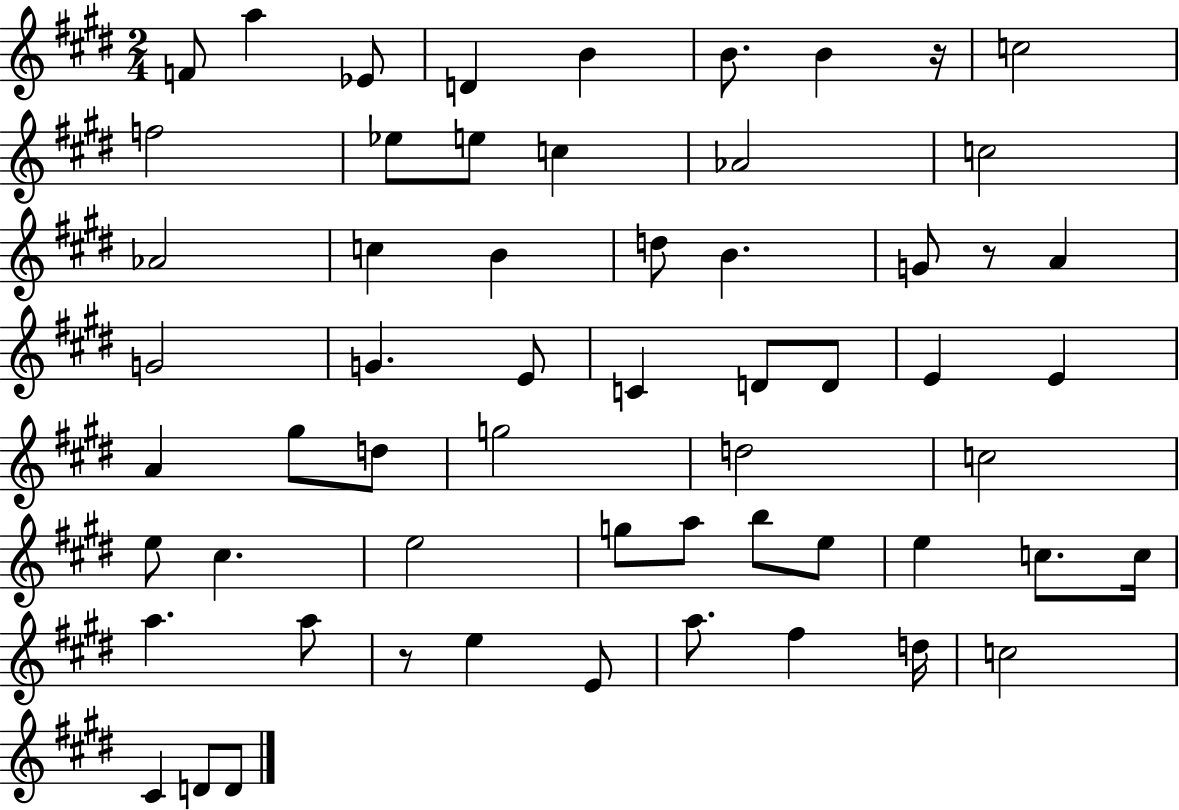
{
  \clef treble
  \numericTimeSignature
  \time 2/4
  \key e \major
  f'8 a''4 ees'8 | d'4 b'4 | b'8. b'4 r16 | c''2 | \break f''2 | ees''8 e''8 c''4 | aes'2 | c''2 | \break aes'2 | c''4 b'4 | d''8 b'4. | g'8 r8 a'4 | \break g'2 | g'4. e'8 | c'4 d'8 d'8 | e'4 e'4 | \break a'4 gis''8 d''8 | g''2 | d''2 | c''2 | \break e''8 cis''4. | e''2 | g''8 a''8 b''8 e''8 | e''4 c''8. c''16 | \break a''4. a''8 | r8 e''4 e'8 | a''8. fis''4 d''16 | c''2 | \break cis'4 d'8 d'8 | \bar "|."
}